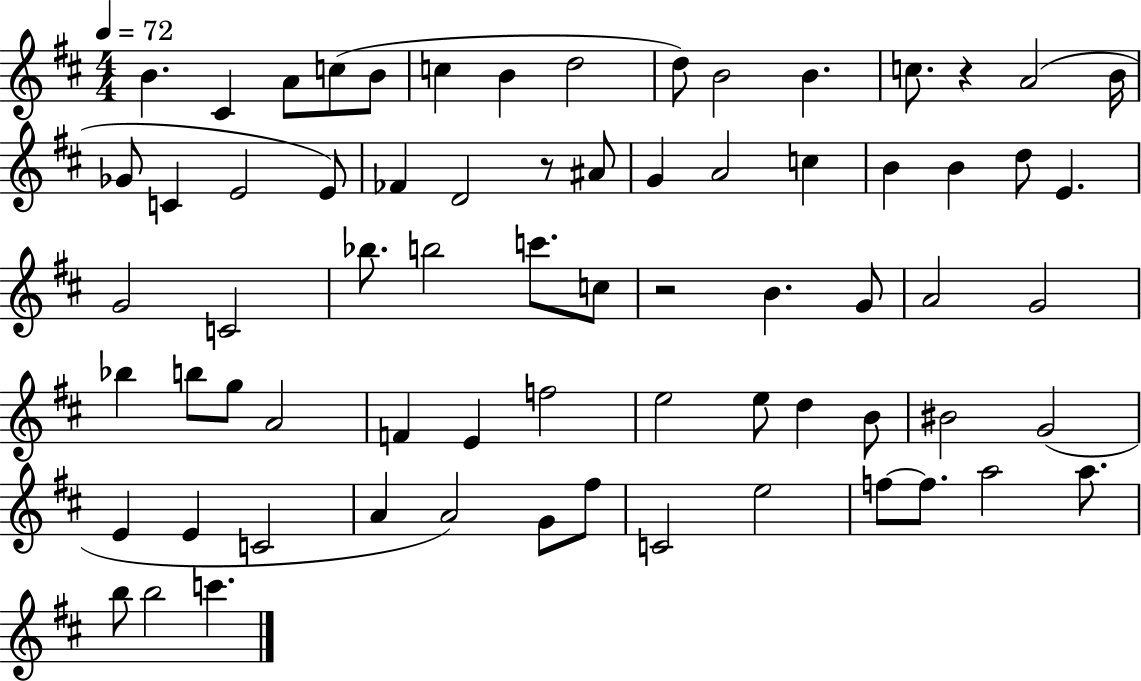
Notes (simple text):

B4/q. C#4/q A4/e C5/e B4/e C5/q B4/q D5/h D5/e B4/h B4/q. C5/e. R/q A4/h B4/s Gb4/e C4/q E4/h E4/e Fb4/q D4/h R/e A#4/e G4/q A4/h C5/q B4/q B4/q D5/e E4/q. G4/h C4/h Bb5/e. B5/h C6/e. C5/e R/h B4/q. G4/e A4/h G4/h Bb5/q B5/e G5/e A4/h F4/q E4/q F5/h E5/h E5/e D5/q B4/e B#4/h G4/h E4/q E4/q C4/h A4/q A4/h G4/e F#5/e C4/h E5/h F5/e F5/e. A5/h A5/e. B5/e B5/h C6/q.